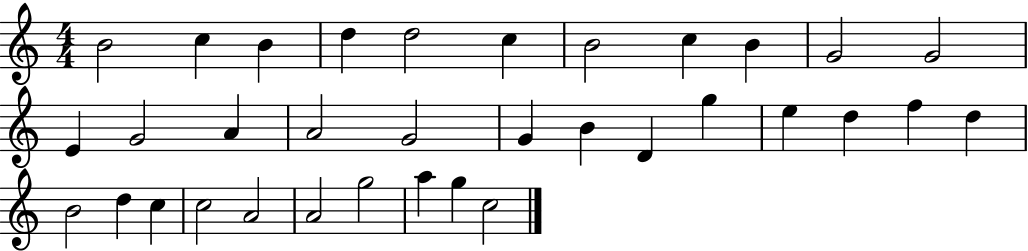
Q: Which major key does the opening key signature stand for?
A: C major